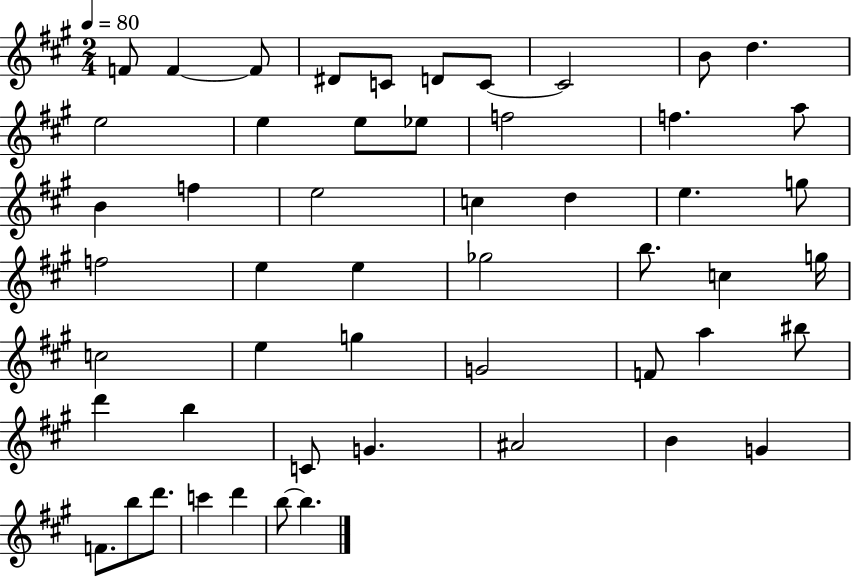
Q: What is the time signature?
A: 2/4